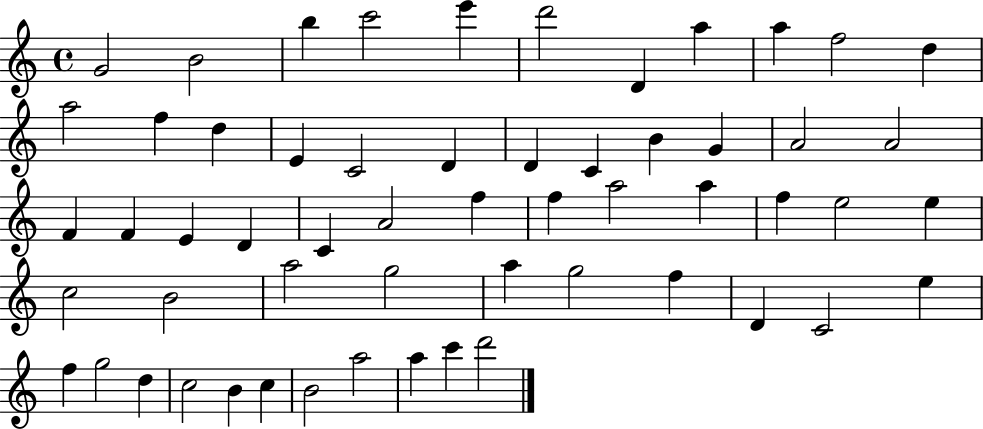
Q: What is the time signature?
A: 4/4